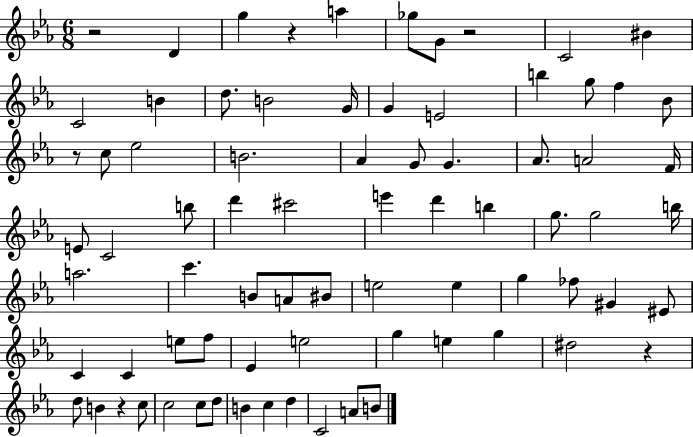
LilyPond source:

{
  \clef treble
  \numericTimeSignature
  \time 6/8
  \key ees \major
  r2 d'4 | g''4 r4 a''4 | ges''8 g'8 r2 | c'2 bis'4 | \break c'2 b'4 | d''8. b'2 g'16 | g'4 e'2 | b''4 g''8 f''4 bes'8 | \break r8 c''8 ees''2 | b'2. | aes'4 g'8 g'4. | aes'8. a'2 f'16 | \break e'8 c'2 b''8 | d'''4 cis'''2 | e'''4 d'''4 b''4 | g''8. g''2 b''16 | \break a''2. | c'''4. b'8 a'8 bis'8 | e''2 e''4 | g''4 fes''8 gis'4 eis'8 | \break c'4 c'4 e''8 f''8 | ees'4 e''2 | g''4 e''4 g''4 | dis''2 r4 | \break d''8 b'4 r4 c''8 | c''2 c''8 d''8 | b'4 c''4 d''4 | c'2 a'8 b'8 | \break \bar "|."
}